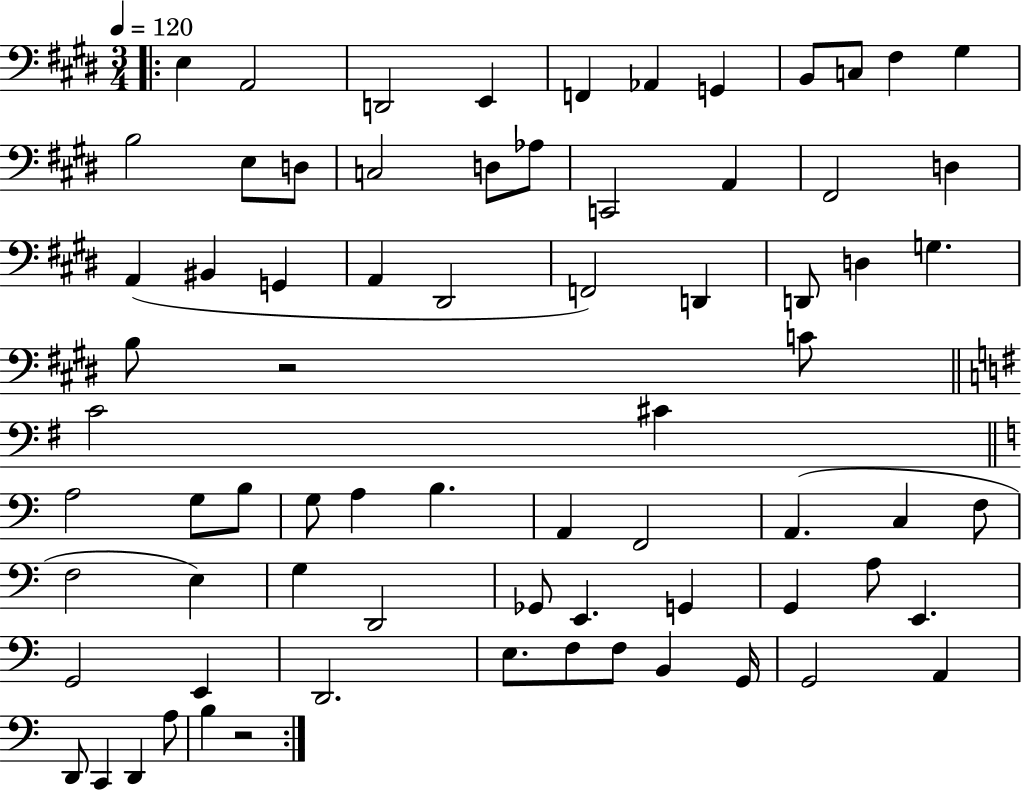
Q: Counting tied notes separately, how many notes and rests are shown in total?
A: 73